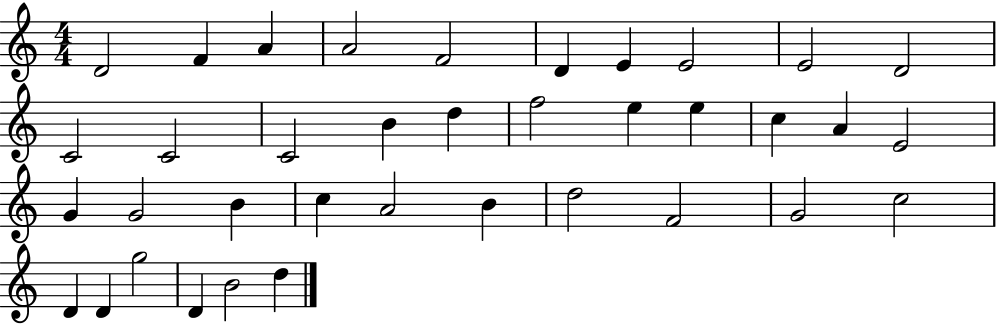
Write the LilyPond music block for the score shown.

{
  \clef treble
  \numericTimeSignature
  \time 4/4
  \key c \major
  d'2 f'4 a'4 | a'2 f'2 | d'4 e'4 e'2 | e'2 d'2 | \break c'2 c'2 | c'2 b'4 d''4 | f''2 e''4 e''4 | c''4 a'4 e'2 | \break g'4 g'2 b'4 | c''4 a'2 b'4 | d''2 f'2 | g'2 c''2 | \break d'4 d'4 g''2 | d'4 b'2 d''4 | \bar "|."
}